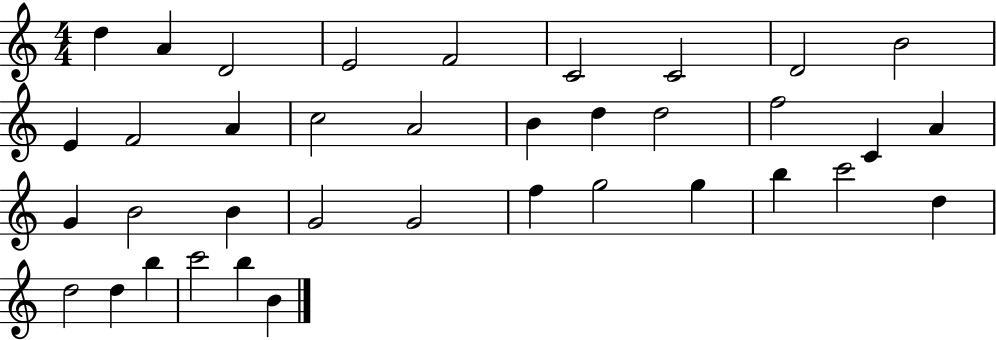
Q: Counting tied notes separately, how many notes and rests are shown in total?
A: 37